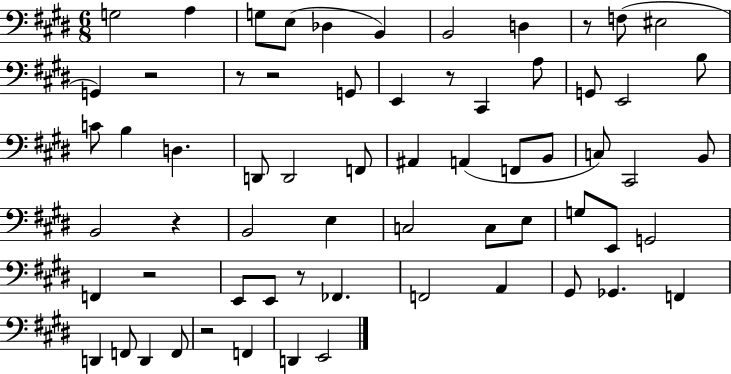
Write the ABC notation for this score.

X:1
T:
M:6/8
L:1/8
K:E clef=bass
=G,4 A,2 | =G, (E, _D,2 B,,2) | B,,4 =D,2 | z (=F, ^E,4 |
=G,,2) z4 | z z4 =G,, | E,,2 z C,,2 A, | =G,, E,,4 B, |
=C B,2 =D,3 | =D,, =D,,4 =F,, | ^A,,2 (=A,,2 =F,, B,, | =C,) ^C,,4 B,, |
B,,4 z2 | B,,4 E,2 | =C,4 =C, E, | =G, E,, =G,,4 |
=F,,2 z4 | E,, E,, z _F,,3 | =F,,4 A,,2 | G,, _G,,3 =F,,2 |
=D,,2 =F,, =D,,2 =F,, | z4 =F,,2 | =D,,2 E,,4 |]